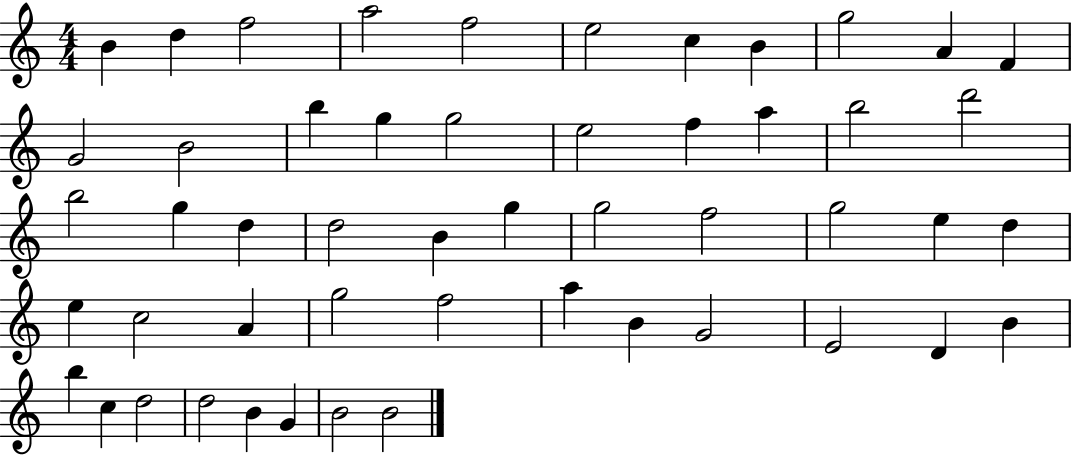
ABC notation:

X:1
T:
M:4/4
L:1/8
K:C
B2 d2 f4 | a4 f4 | e4 c2 B2 | g4 A2 F2 |
G4 B4 | b2 g2 g4 | e4 f2 a2 | b4 d'4 |
b4 g2 d2 | d4 B2 g2 | g4 f4 | g4 e2 d2 |
e2 c4 A2 | g4 f4 | a2 B2 G4 | E4 D2 B2 |
b2 c2 d4 | d4 B2 G2 | B4 B4 |]